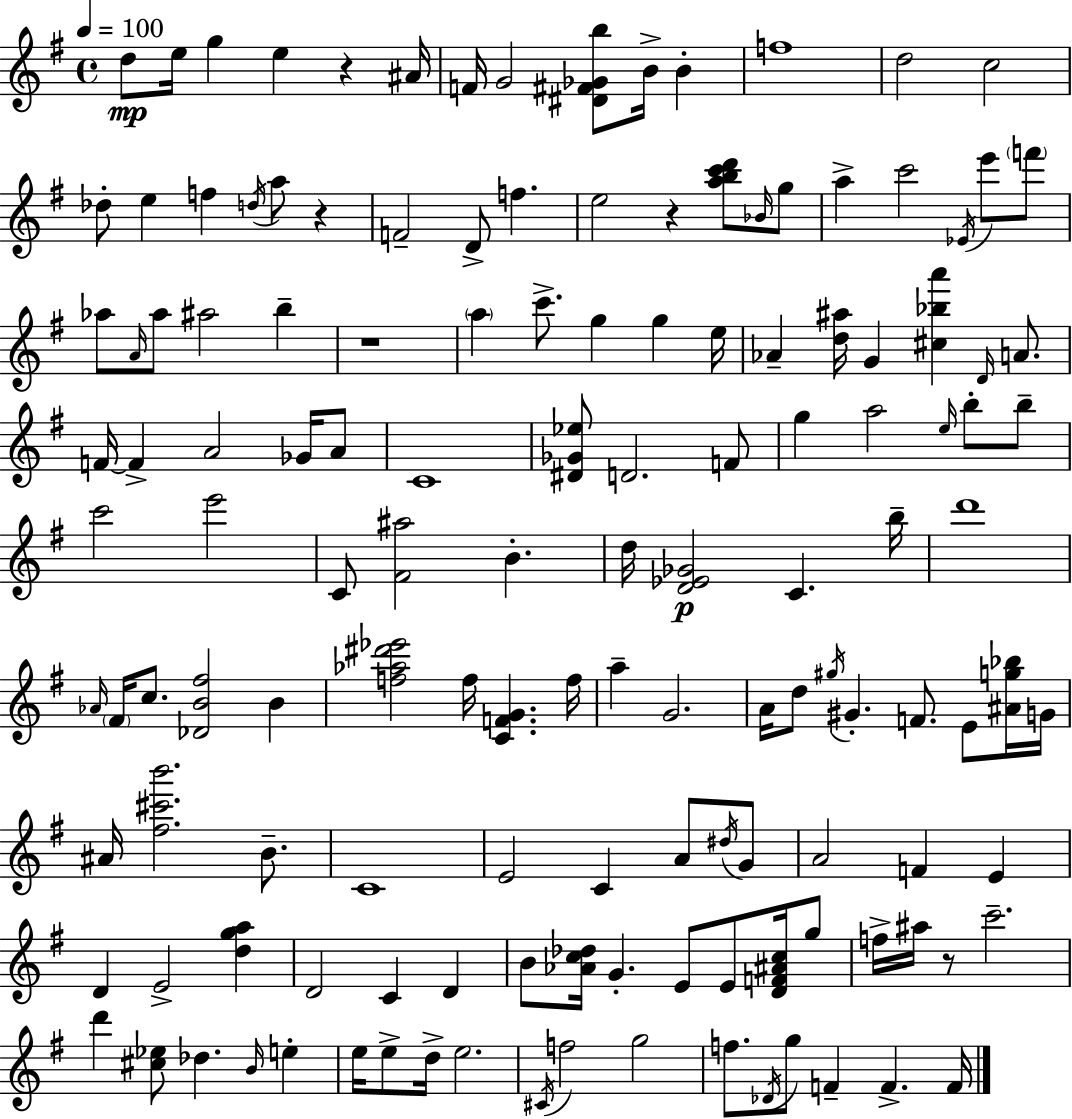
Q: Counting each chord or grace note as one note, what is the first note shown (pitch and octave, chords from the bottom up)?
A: D5